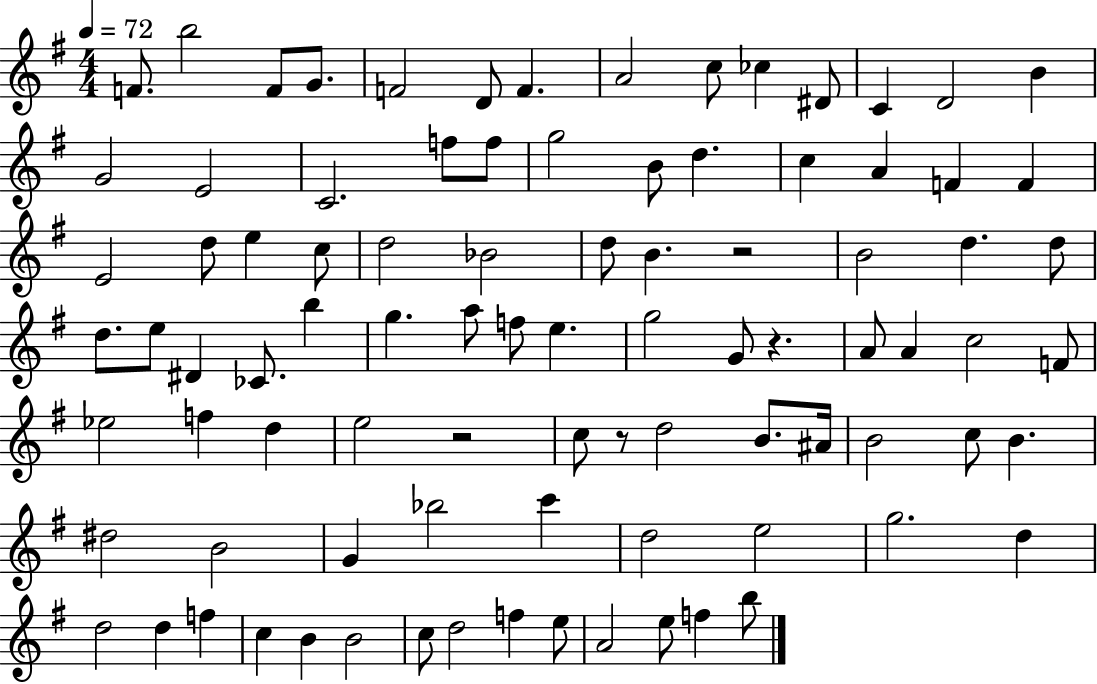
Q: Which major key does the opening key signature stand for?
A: G major